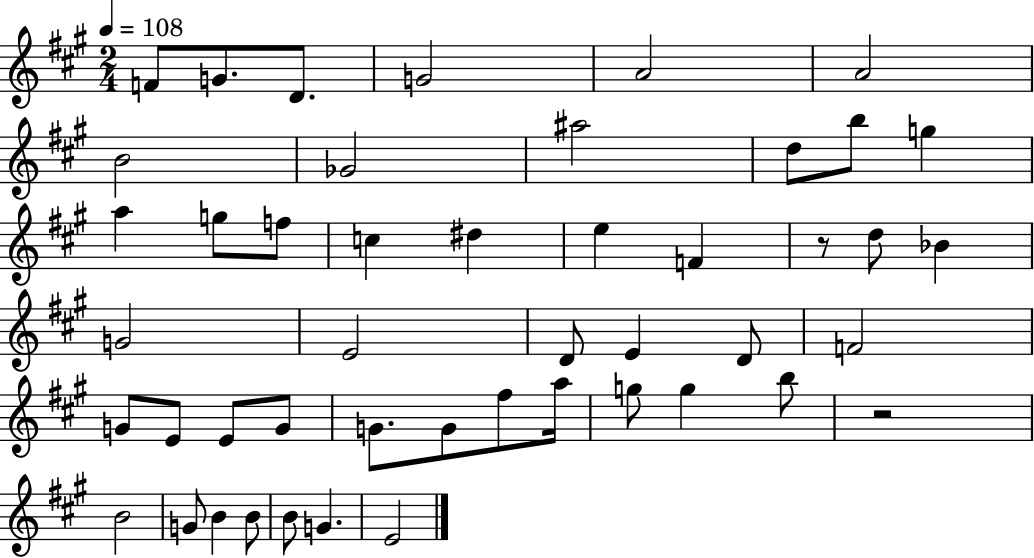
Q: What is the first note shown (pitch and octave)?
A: F4